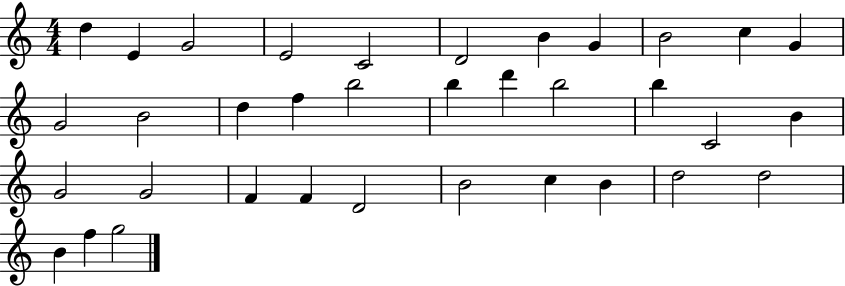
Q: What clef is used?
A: treble